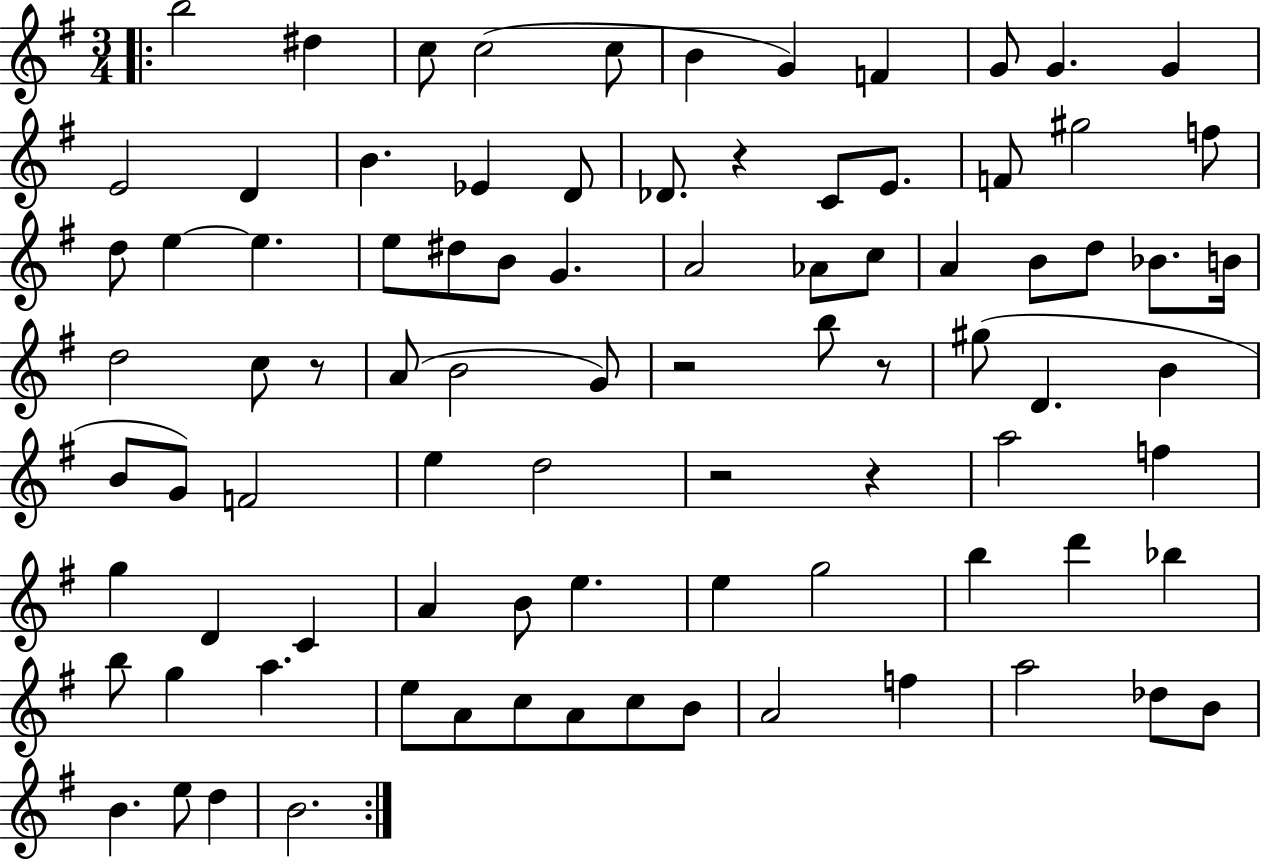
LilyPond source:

{
  \clef treble
  \numericTimeSignature
  \time 3/4
  \key g \major
  \repeat volta 2 { \bar ".|:" b''2 dis''4 | c''8 c''2( c''8 | b'4 g'4) f'4 | g'8 g'4. g'4 | \break e'2 d'4 | b'4. ees'4 d'8 | des'8. r4 c'8 e'8. | f'8 gis''2 f''8 | \break d''8 e''4~ e''4. | e''8 dis''8 b'8 g'4. | a'2 aes'8 c''8 | a'4 b'8 d''8 bes'8. b'16 | \break d''2 c''8 r8 | a'8( b'2 g'8) | r2 b''8 r8 | gis''8( d'4. b'4 | \break b'8 g'8) f'2 | e''4 d''2 | r2 r4 | a''2 f''4 | \break g''4 d'4 c'4 | a'4 b'8 e''4. | e''4 g''2 | b''4 d'''4 bes''4 | \break b''8 g''4 a''4. | e''8 a'8 c''8 a'8 c''8 b'8 | a'2 f''4 | a''2 des''8 b'8 | \break b'4. e''8 d''4 | b'2. | }
}